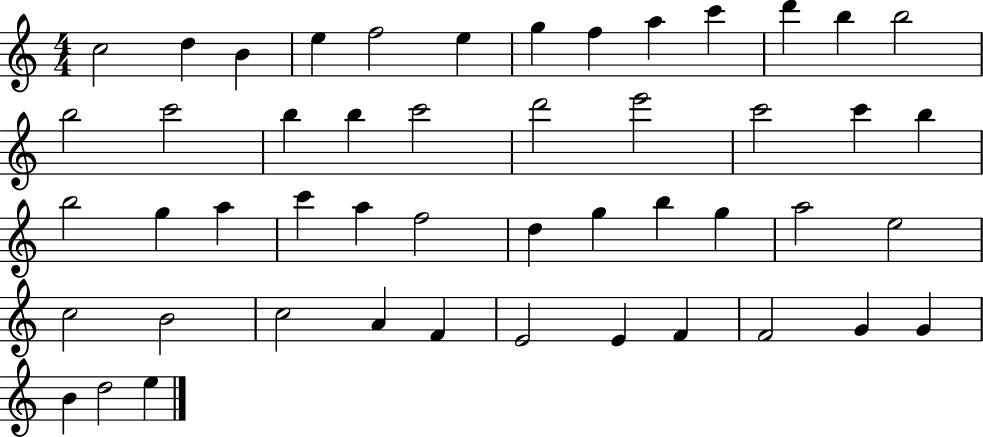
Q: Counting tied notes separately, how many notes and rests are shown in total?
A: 49